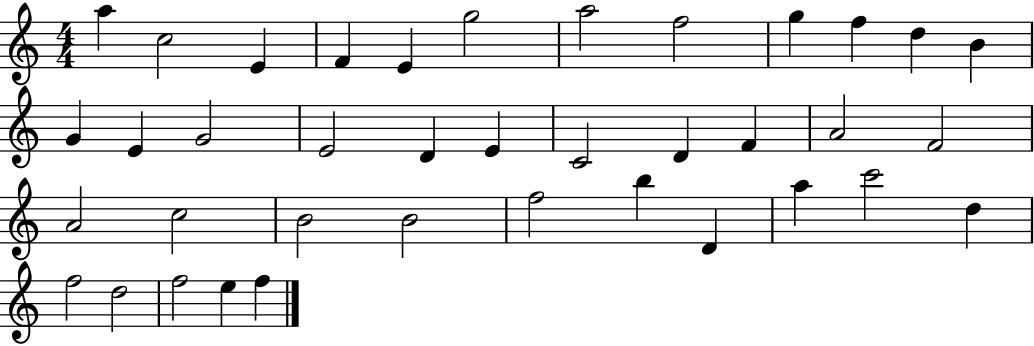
A5/q C5/h E4/q F4/q E4/q G5/h A5/h F5/h G5/q F5/q D5/q B4/q G4/q E4/q G4/h E4/h D4/q E4/q C4/h D4/q F4/q A4/h F4/h A4/h C5/h B4/h B4/h F5/h B5/q D4/q A5/q C6/h D5/q F5/h D5/h F5/h E5/q F5/q